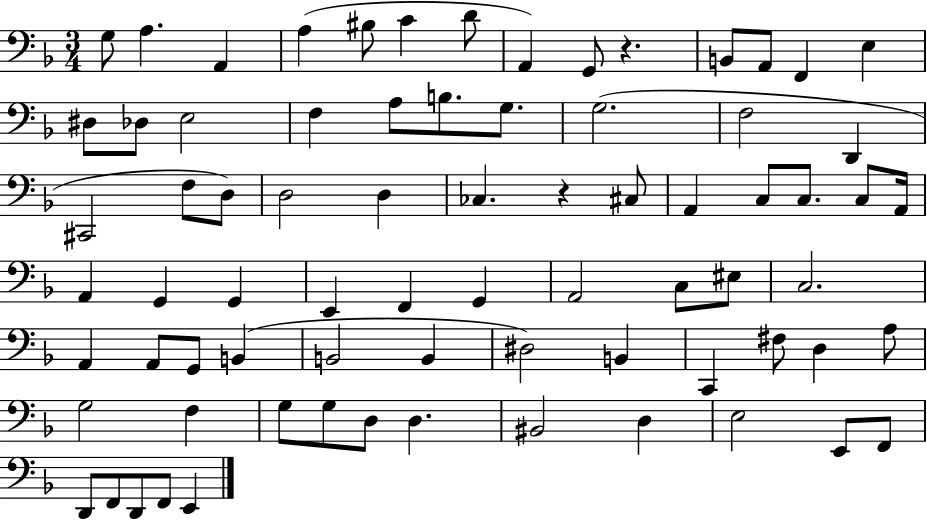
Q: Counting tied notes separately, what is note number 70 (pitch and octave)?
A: F2